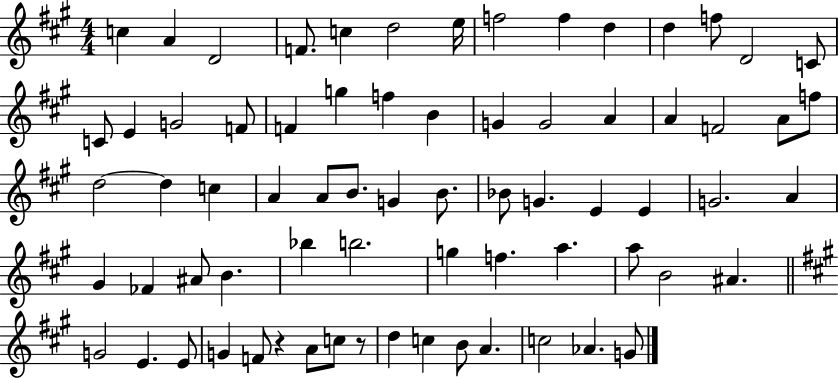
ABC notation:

X:1
T:
M:4/4
L:1/8
K:A
=c2 A2 D4 | =F3/2 =c2 d4 e/2 | =f4 =f2 d2 | d2 =f D4 =C |
=C E2 =G4 =F | =F2 =g2 =f2 B2 | =G2 =G4 A2 | A2 =F4 A =f |
d4- d2 =c2 | A2 A B3/2 =G2 B3/2 | _B =G3 E2 E2 | =G6 A2 |
G2 _F2 ^A B3 | _b2 =b6 | =g2 =f3 a3 | a B4 ^A3 ||
K:A
=G4 E3 E | =G2 =F z2 A =c z | d2 =c2 B A3 | =c4 _A3 =G |]